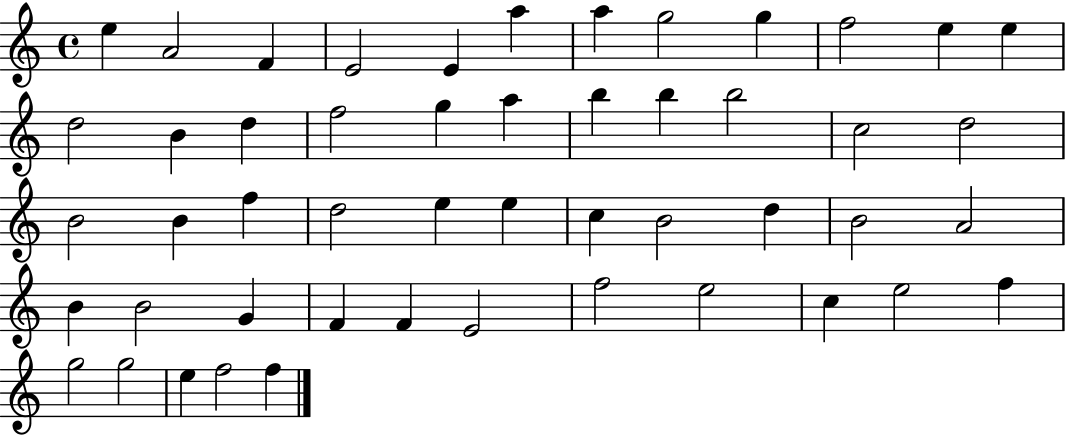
E5/q A4/h F4/q E4/h E4/q A5/q A5/q G5/h G5/q F5/h E5/q E5/q D5/h B4/q D5/q F5/h G5/q A5/q B5/q B5/q B5/h C5/h D5/h B4/h B4/q F5/q D5/h E5/q E5/q C5/q B4/h D5/q B4/h A4/h B4/q B4/h G4/q F4/q F4/q E4/h F5/h E5/h C5/q E5/h F5/q G5/h G5/h E5/q F5/h F5/q